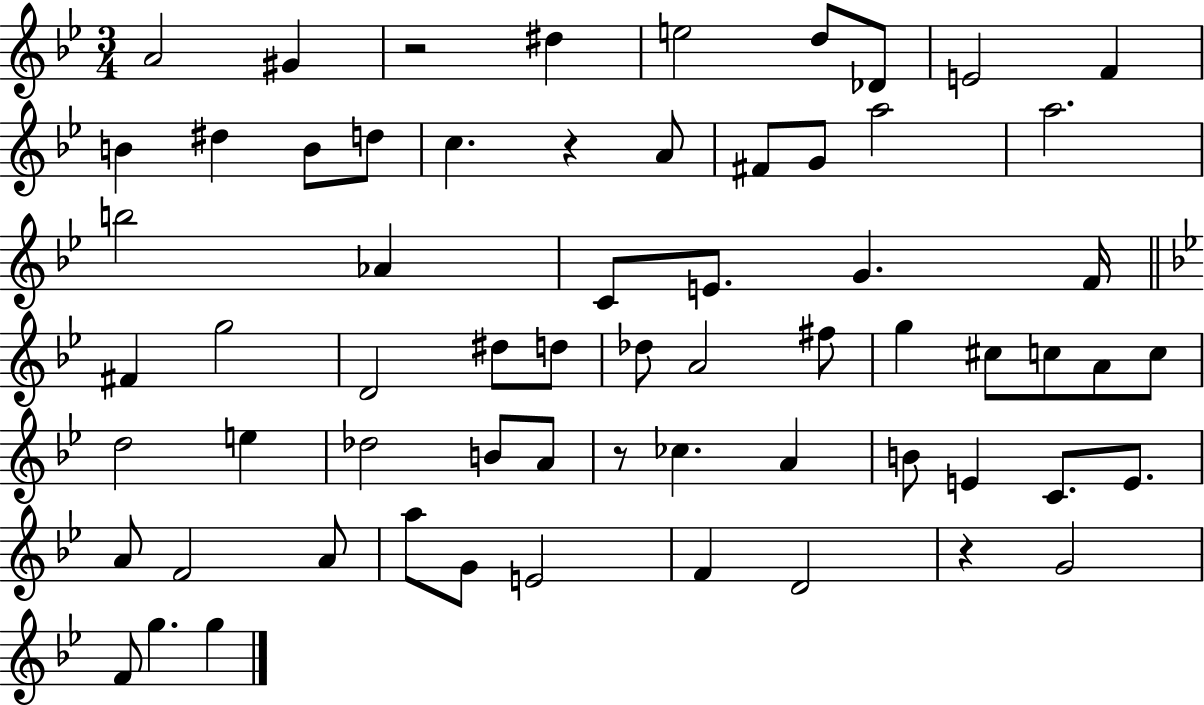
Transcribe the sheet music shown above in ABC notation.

X:1
T:
M:3/4
L:1/8
K:Bb
A4 ^G2 | z4 ^d2 | =e4 d _D | =E4 F2 |
=B2 ^d2 =B =d | c3 z2 A | ^F G a4 | a6 |
=b4 _A2 | C =E3/2 G3 F/2 ||
K:Bb
^F2 g4 | D4 ^d =d | _d A4 ^f | g2 ^c =c A =c |
d4 =e2 | _d4 =B A | z _c3 A2 | =B =E2 C3/2 =E3/2 |
A F4 A | a G =E4 | F2 D4 | z2 G4 |
F g3 g2 |]